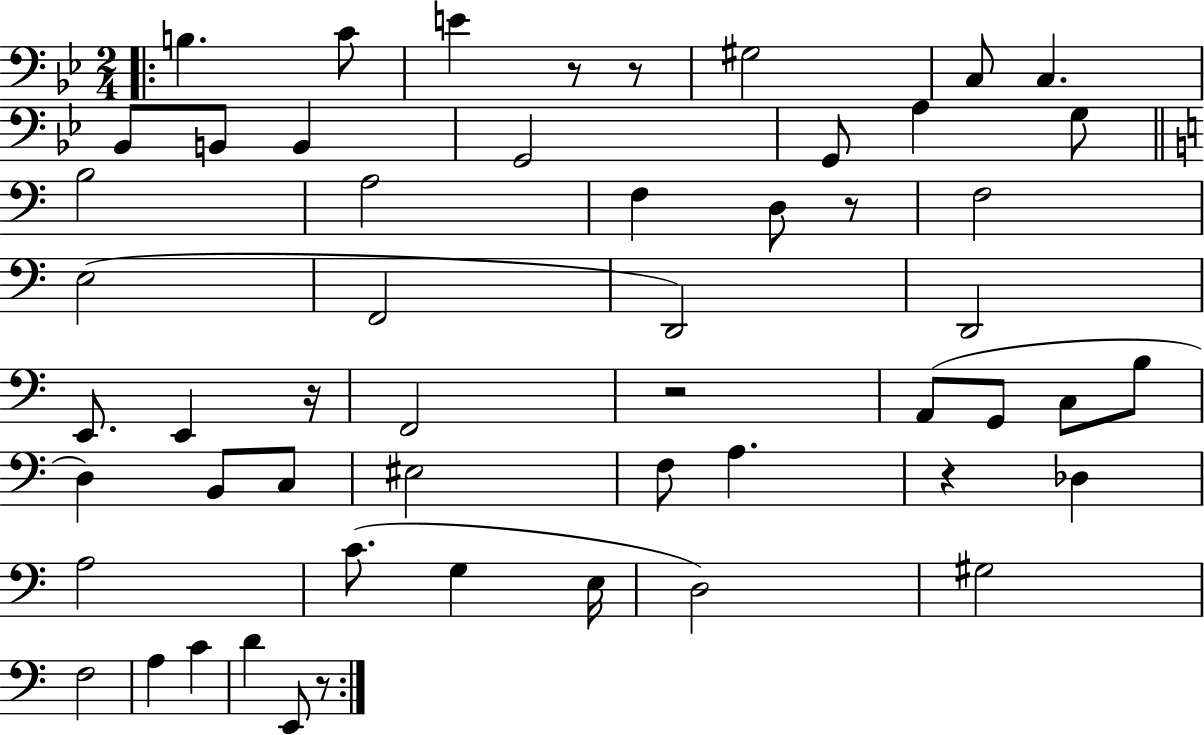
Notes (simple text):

B3/q. C4/e E4/q R/e R/e G#3/h C3/e C3/q. Bb2/e B2/e B2/q G2/h G2/e A3/q G3/e B3/h A3/h F3/q D3/e R/e F3/h E3/h F2/h D2/h D2/h E2/e. E2/q R/s F2/h R/h A2/e G2/e C3/e B3/e D3/q B2/e C3/e E#3/h F3/e A3/q. R/q Db3/q A3/h C4/e. G3/q E3/s D3/h G#3/h F3/h A3/q C4/q D4/q E2/e R/e